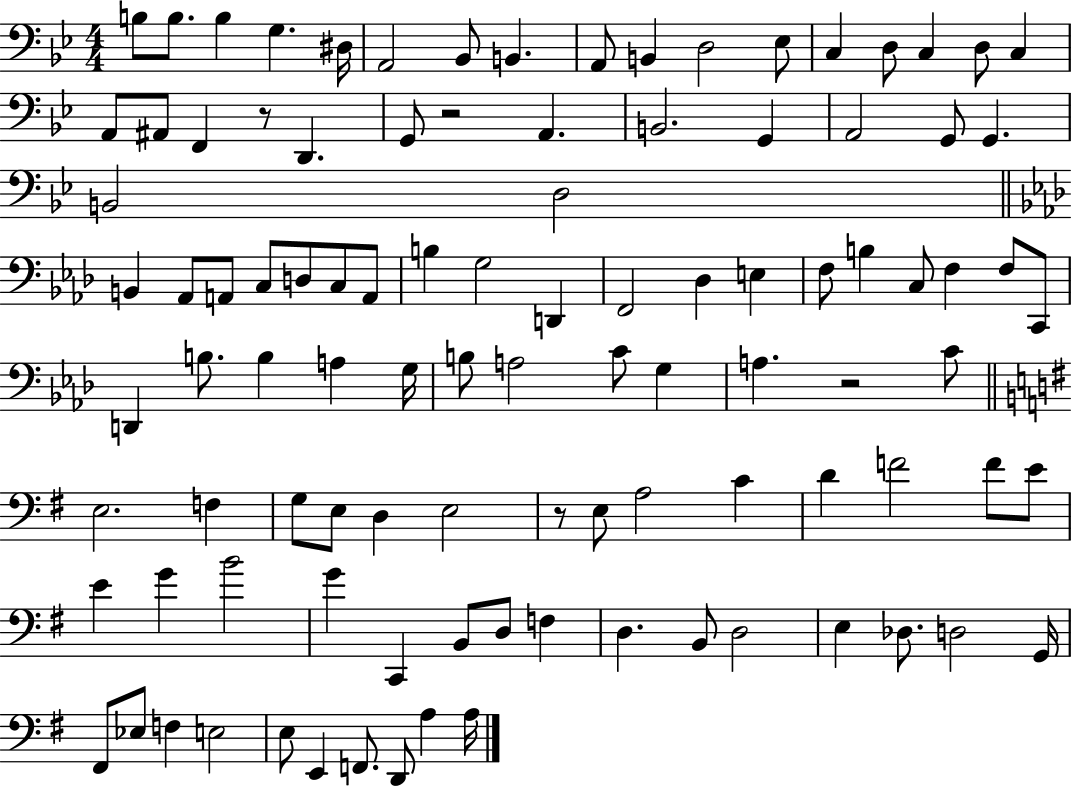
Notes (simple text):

B3/e B3/e. B3/q G3/q. D#3/s A2/h Bb2/e B2/q. A2/e B2/q D3/h Eb3/e C3/q D3/e C3/q D3/e C3/q A2/e A#2/e F2/q R/e D2/q. G2/e R/h A2/q. B2/h. G2/q A2/h G2/e G2/q. B2/h D3/h B2/q Ab2/e A2/e C3/e D3/e C3/e A2/e B3/q G3/h D2/q F2/h Db3/q E3/q F3/e B3/q C3/e F3/q F3/e C2/e D2/q B3/e. B3/q A3/q G3/s B3/e A3/h C4/e G3/q A3/q. R/h C4/e E3/h. F3/q G3/e E3/e D3/q E3/h R/e E3/e A3/h C4/q D4/q F4/h F4/e E4/e E4/q G4/q B4/h G4/q C2/q B2/e D3/e F3/q D3/q. B2/e D3/h E3/q Db3/e. D3/h G2/s F#2/e Eb3/e F3/q E3/h E3/e E2/q F2/e. D2/e A3/q A3/s